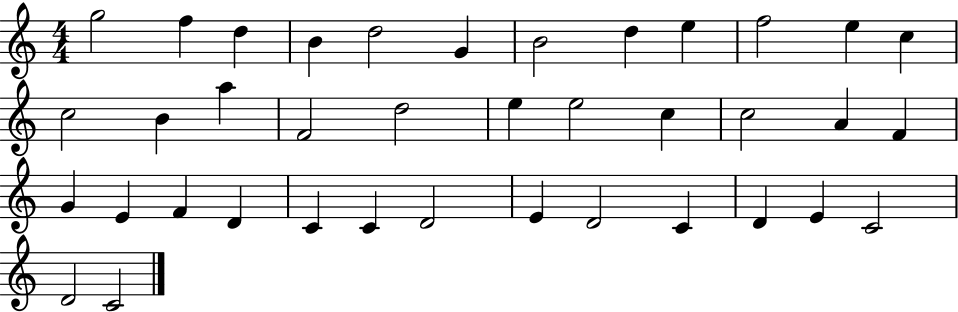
{
  \clef treble
  \numericTimeSignature
  \time 4/4
  \key c \major
  g''2 f''4 d''4 | b'4 d''2 g'4 | b'2 d''4 e''4 | f''2 e''4 c''4 | \break c''2 b'4 a''4 | f'2 d''2 | e''4 e''2 c''4 | c''2 a'4 f'4 | \break g'4 e'4 f'4 d'4 | c'4 c'4 d'2 | e'4 d'2 c'4 | d'4 e'4 c'2 | \break d'2 c'2 | \bar "|."
}